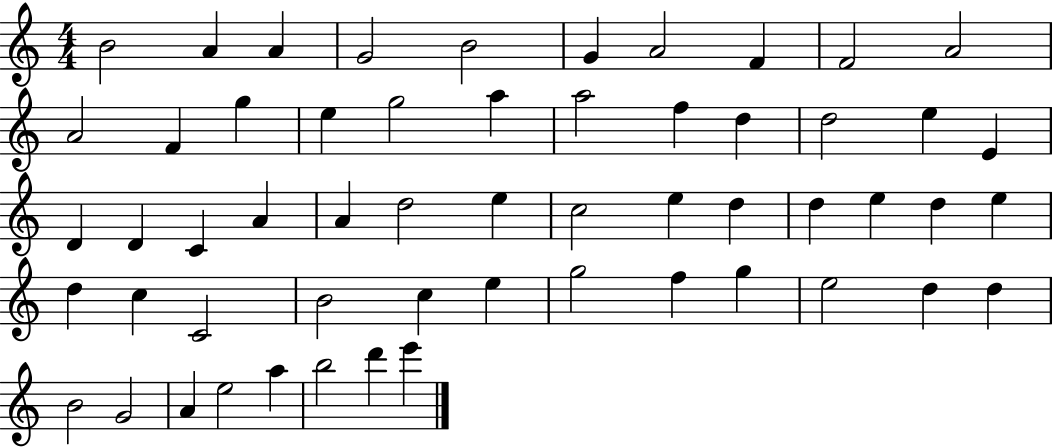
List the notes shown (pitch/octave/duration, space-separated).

B4/h A4/q A4/q G4/h B4/h G4/q A4/h F4/q F4/h A4/h A4/h F4/q G5/q E5/q G5/h A5/q A5/h F5/q D5/q D5/h E5/q E4/q D4/q D4/q C4/q A4/q A4/q D5/h E5/q C5/h E5/q D5/q D5/q E5/q D5/q E5/q D5/q C5/q C4/h B4/h C5/q E5/q G5/h F5/q G5/q E5/h D5/q D5/q B4/h G4/h A4/q E5/h A5/q B5/h D6/q E6/q